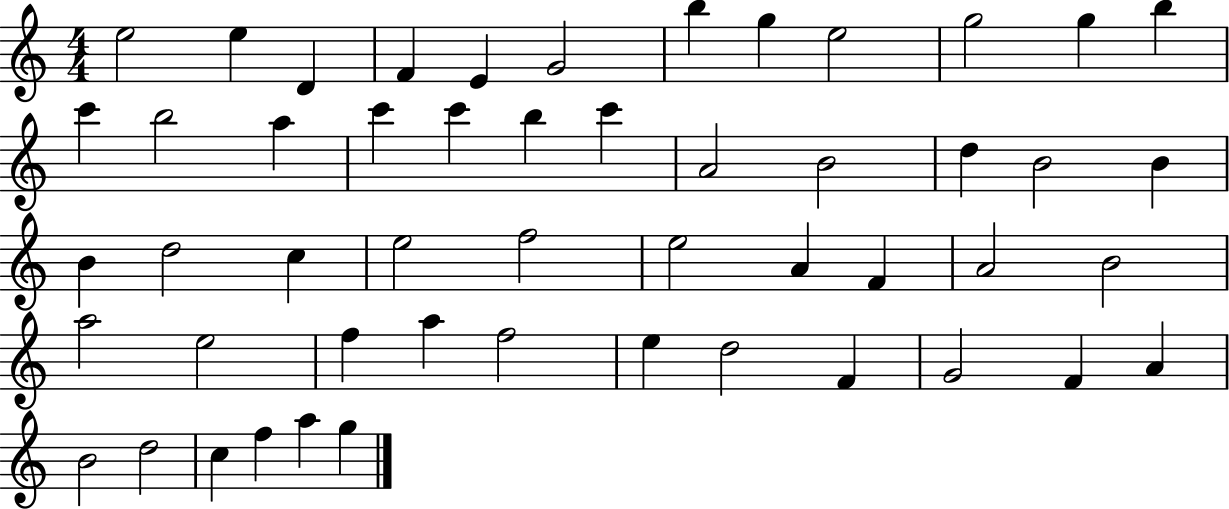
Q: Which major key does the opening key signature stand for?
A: C major